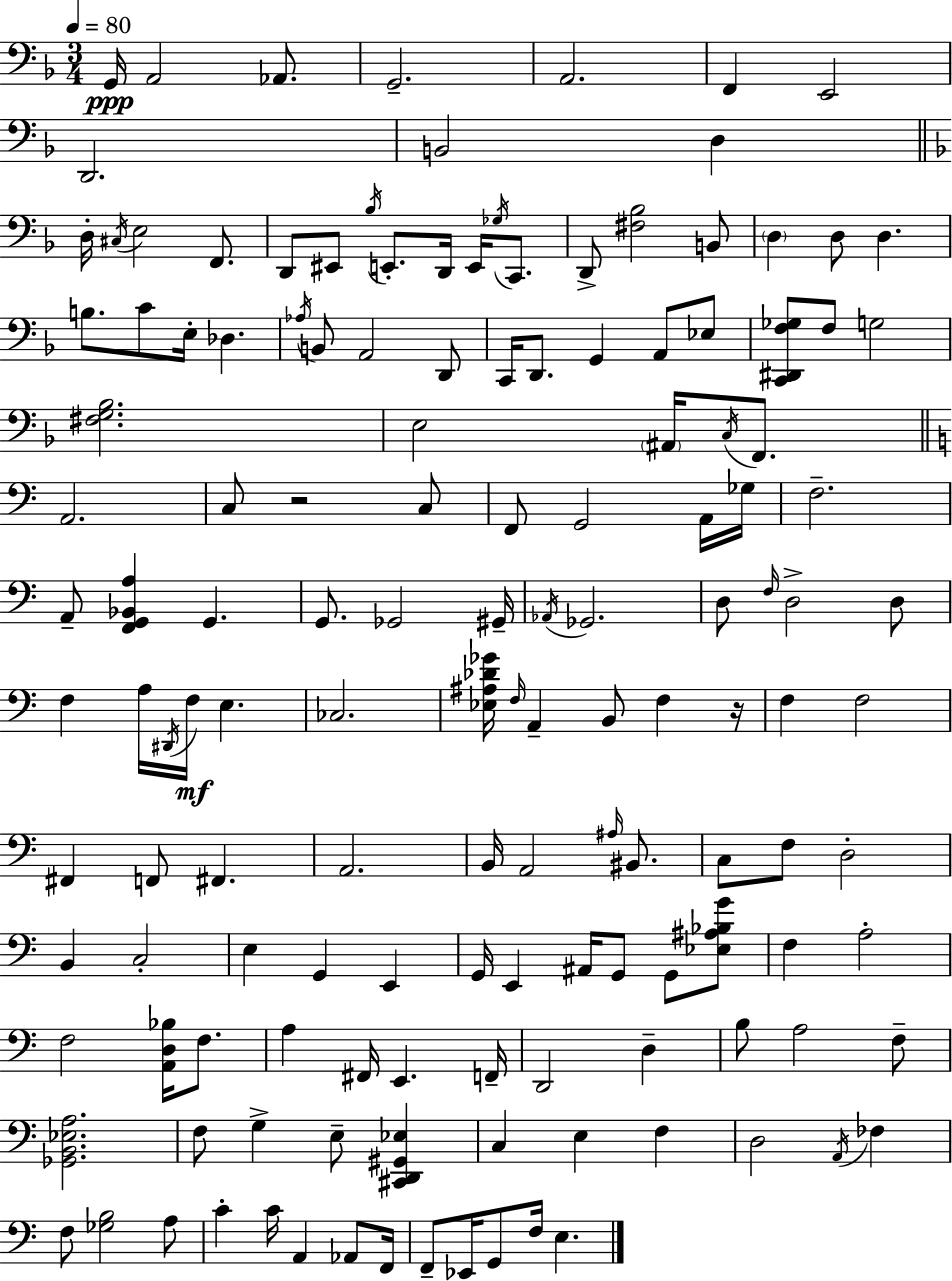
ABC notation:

X:1
T:
M:3/4
L:1/8
Q:1/4=80
K:Dm clef=bass
!ppp!G,,/2 A,,4 _A,,3/2 | !tenuto!G,,6 | A,,6 | F,,2 E,,4 |
D,,6 | =B,,4 D,2 ||
K:Dm clef=bass
.D,/2 {/^C,/2} E,4 F,,3/2 | D,, ^E,, {/B,/2} .=E,,3/2 D,,/2 =E,,/2 {/_G,/2} C,,3/2 | !accent!D,, [^F,B,]4 =B,, | D,2 D, D,3 |
=B,3/2 C .E,/2 _D,3 | {/_A,/2} =B,, =A,,4 D,, | C,,/2 D,,3/2 G,,2 A,, _E, | [C,,^D,,F,_G,] F, =G,4 |
[^F,G,B,]6 | E,4 ^A,,/2 {/C,/2} F,,3/2 ||
K:C clef=bass
A,,6 | C, z4 C, | F,, G,,4 A,,/2 _G,/2 | !tenuto!F,6 |
!tenuto!A,, [F,,G,,_B,,A,]2 G,,3 | G,,3/2 _G,,4 !tenuto!^G,,/2 | {/_A,,/2} _G,,6 | D, {F,/2} !accent!D,4 D, |
F,2 A,/2 {/^D,,/2} !mf!F,/2 E,3 | _C,6 | [_E,^A,_D_G]/2 {F,/2} !tenuto!=A,,2 B,, F,2 z/2 | F,2 F,4 |
^F,,2 =F,, ^F,,3 | A,,6 | B,,/2 A,,4 {^A,/2} ^B,,3/2 | C, F, .D,4 |
B,,2 .C,4 | E,2 G,,2 E,,2 | G,,/2 E,,2 ^A,,/2 G,, G,, [_E,^A,_B,G] | F,2 .A,4 |
F,4 [A,,D,_B,]/2 F,3/2 | A,2 ^F,,/2 E,,3 !tenuto!=F,,/2 | D,,4 !tenuto!D,2 | B, A,4 !tenuto!F, |
[_G,,B,,_E,A,]6 | F, !accent!G,2 !tenuto!E, [^C,,D,,^G,,_E,]2 | C,2 E,2 F,2 | D,4 {/A,,/2} _F,2 |
F, [_G,B,]4 A, | .C2 C/2 A,,2 _A,, F,,/2 | !tenuto!F,, _E,,/2 G,, F,/2 =E,3 |]